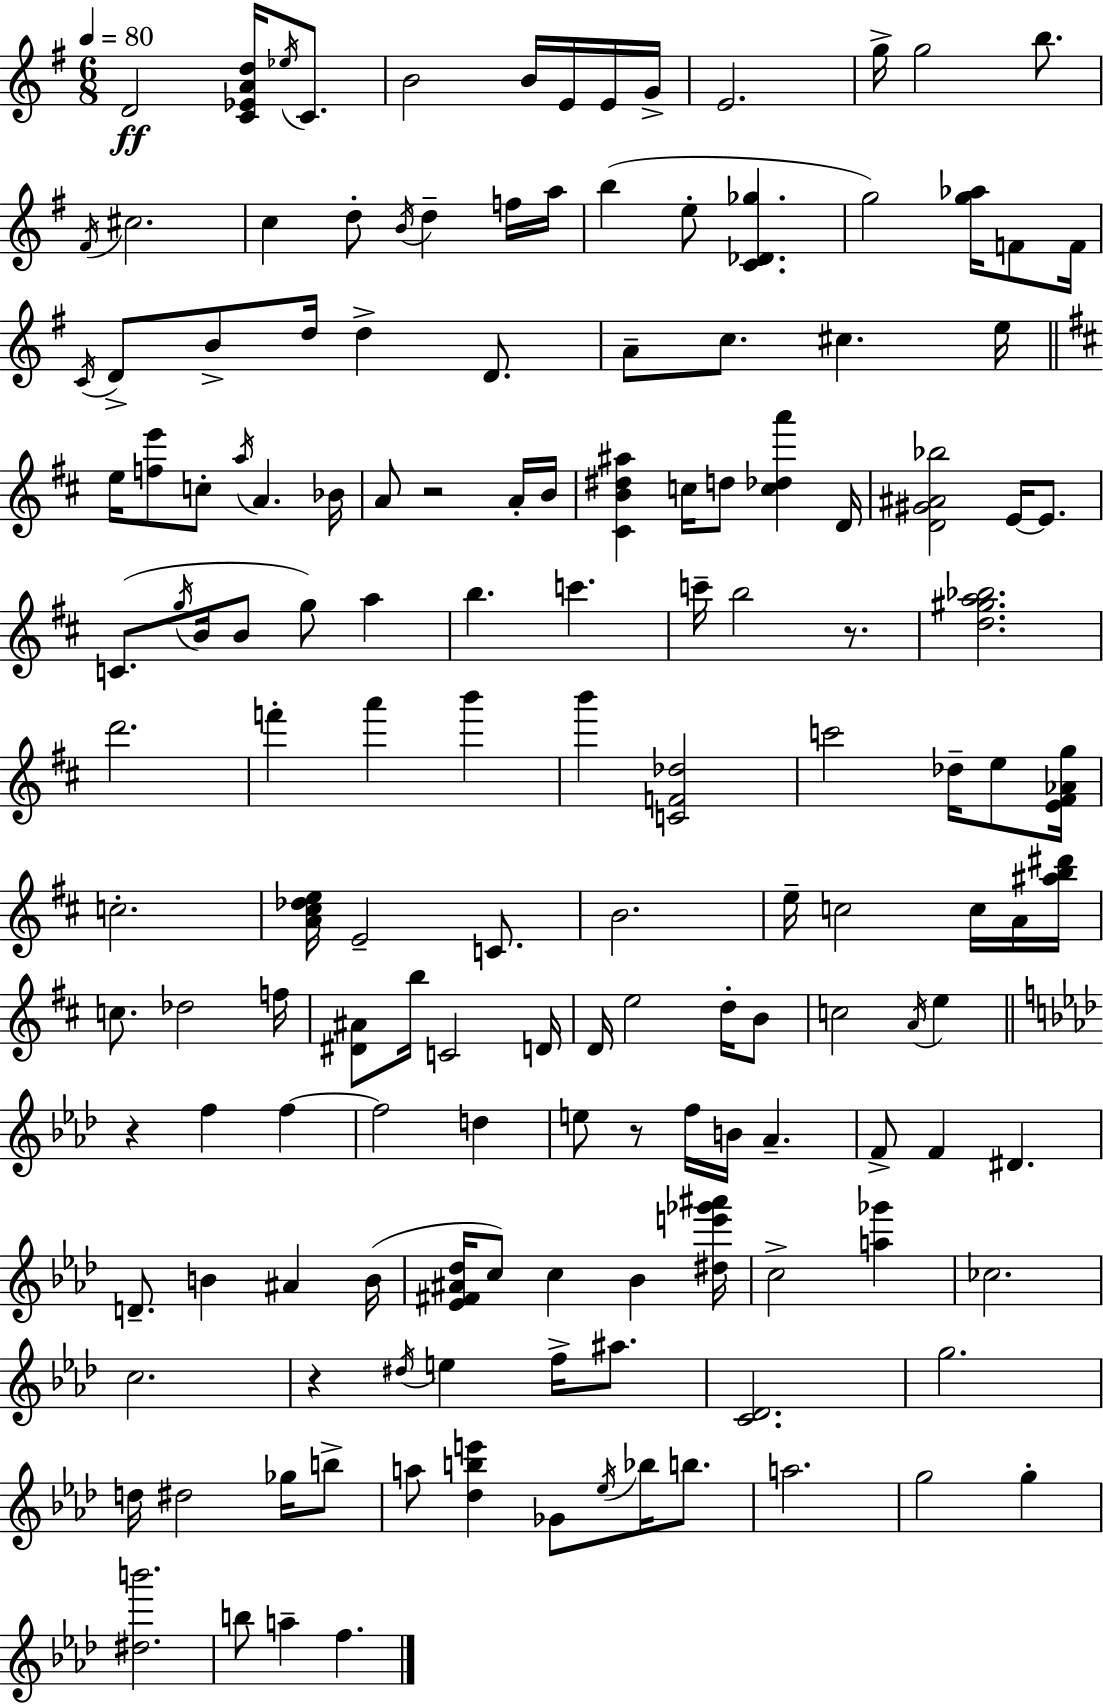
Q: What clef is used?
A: treble